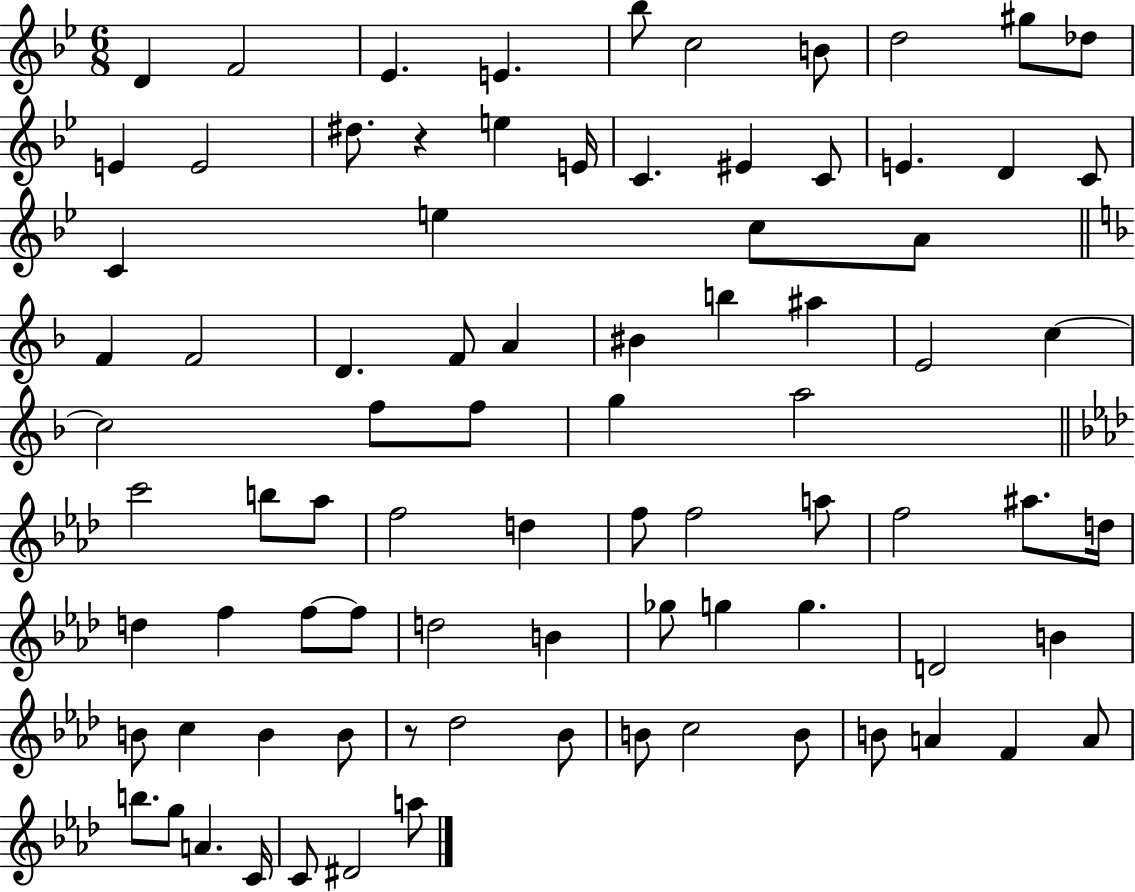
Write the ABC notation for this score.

X:1
T:
M:6/8
L:1/8
K:Bb
D2 F4 | E3 =E3 | b c4 =B | d4 ^g _d |
=E2 =E4 | ^d3/2 z2 =e2 =E/2 | C3 ^E2 C | =E3 D2 C |
C2 =e2 c A ||
K:Dm
F2 F4 | D3 F A2 | ^B2 =b2 ^a2 | E4 c2- |
c4 f f | g2 a4 ||
K:Ab
c'4 =b a | f4 =d2 | f f4 =a | f4 ^a3/2 =d/2 |
=d2 f2 f- f | =d4 =B2 | _g =g2 =g3 | =D4 =B2 |
=B c2 =B2 =B | z d4 B | =B c4 =B | =B =A2 F2 =A |
=b3/2 g =A3 C/2 | C ^D4 =a |]